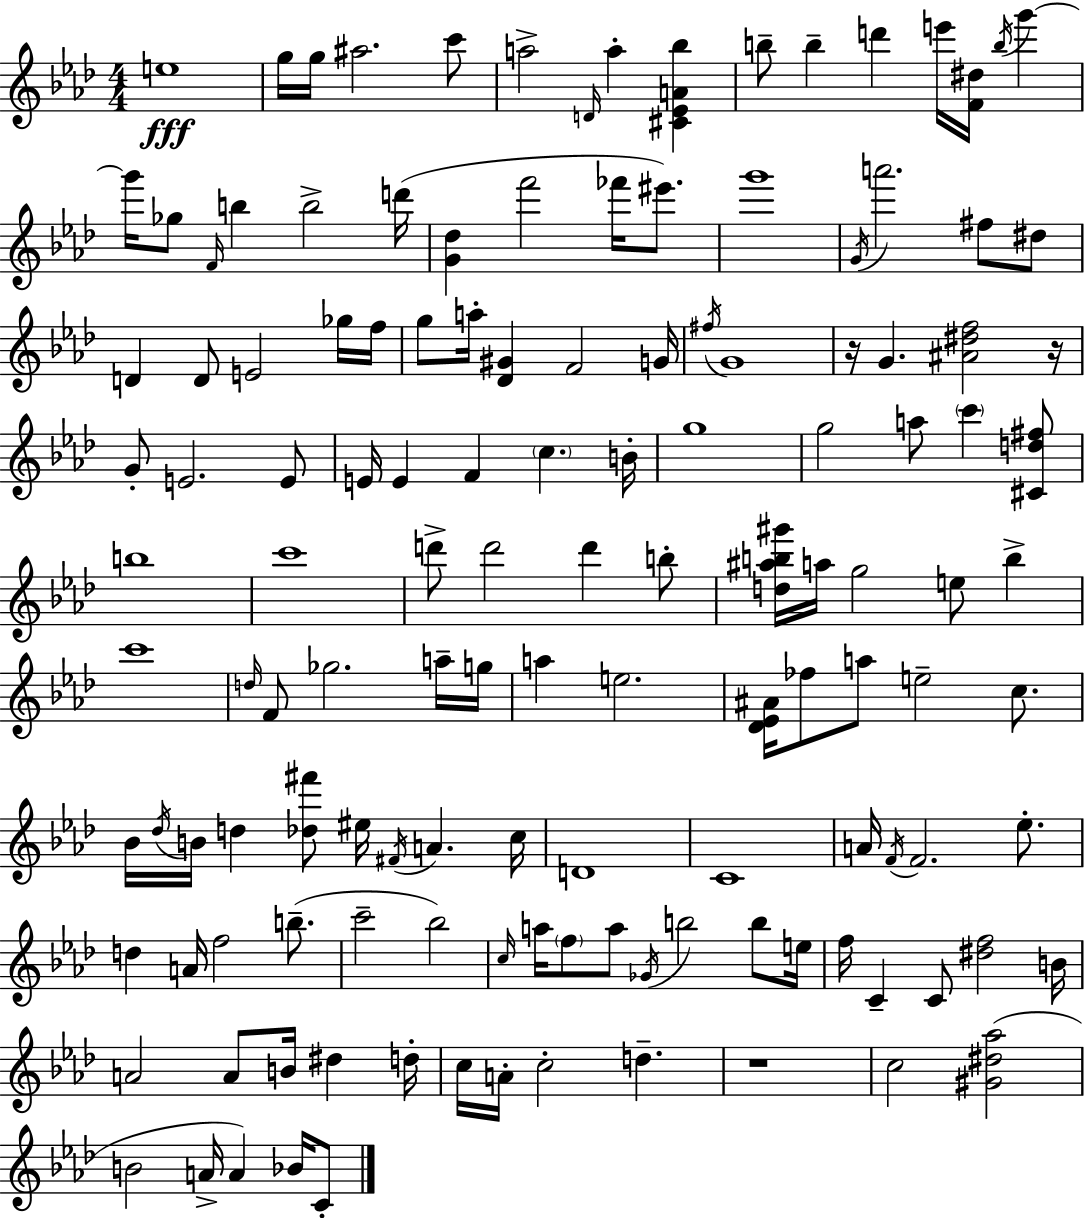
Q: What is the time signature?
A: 4/4